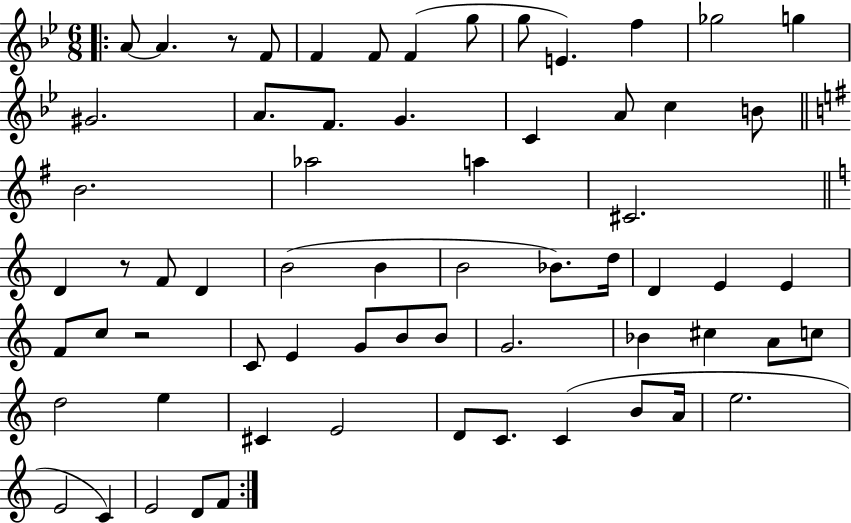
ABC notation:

X:1
T:
M:6/8
L:1/8
K:Bb
|: A- A3 z F | F2 F (F2 g | g =E3) f2 | _g4 =g2 |
^G6 | A3/2 F3/2 G3 | C2 A c2 =B ||
K:G
B6 | _a4 =a2 | ^C6 ||
K:C
D2 z F D2 | (B4 B2 | B4 _B3/2) d/2 | D2 E2 E2 |
F c z4 | C E2 G B B | G6 | _B2 ^c2 A =c |
d4 e2 | ^C2 E4 | D C3/2 (C2 B A/2 | e6 |
E4 C2) | E4 D F :|